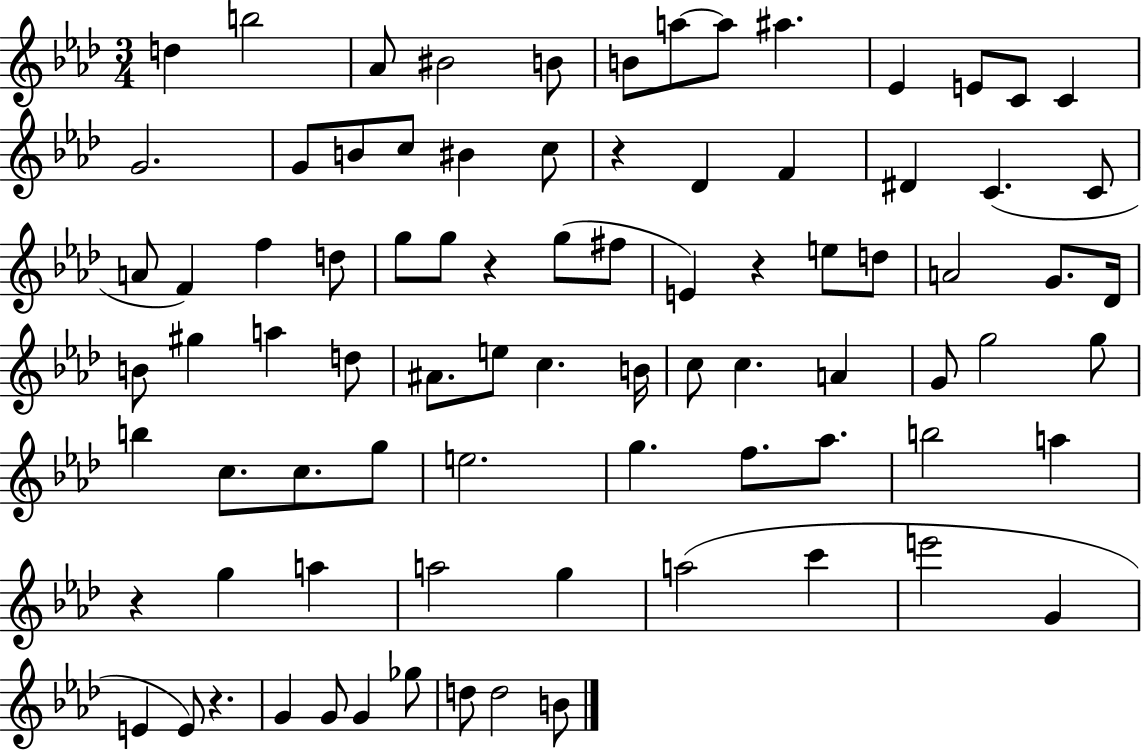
{
  \clef treble
  \numericTimeSignature
  \time 3/4
  \key aes \major
  d''4 b''2 | aes'8 bis'2 b'8 | b'8 a''8~ a''8 ais''4. | ees'4 e'8 c'8 c'4 | \break g'2. | g'8 b'8 c''8 bis'4 c''8 | r4 des'4 f'4 | dis'4 c'4.( c'8 | \break a'8 f'4) f''4 d''8 | g''8 g''8 r4 g''8( fis''8 | e'4) r4 e''8 d''8 | a'2 g'8. des'16 | \break b'8 gis''4 a''4 d''8 | ais'8. e''8 c''4. b'16 | c''8 c''4. a'4 | g'8 g''2 g''8 | \break b''4 c''8. c''8. g''8 | e''2. | g''4. f''8. aes''8. | b''2 a''4 | \break r4 g''4 a''4 | a''2 g''4 | a''2( c'''4 | e'''2 g'4 | \break e'4 e'8) r4. | g'4 g'8 g'4 ges''8 | d''8 d''2 b'8 | \bar "|."
}